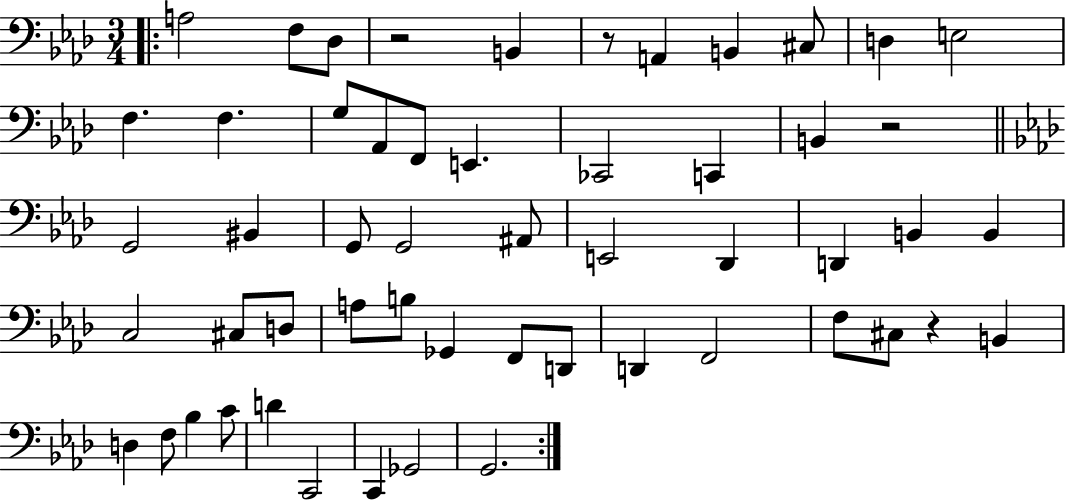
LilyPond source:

{
  \clef bass
  \numericTimeSignature
  \time 3/4
  \key aes \major
  \repeat volta 2 { \bar ".|:" a2 f8 des8 | r2 b,4 | r8 a,4 b,4 cis8 | d4 e2 | \break f4. f4. | g8 aes,8 f,8 e,4. | ces,2 c,4 | b,4 r2 | \break \bar "||" \break \key aes \major g,2 bis,4 | g,8 g,2 ais,8 | e,2 des,4 | d,4 b,4 b,4 | \break c2 cis8 d8 | a8 b8 ges,4 f,8 d,8 | d,4 f,2 | f8 cis8 r4 b,4 | \break d4 f8 bes4 c'8 | d'4 c,2 | c,4 ges,2 | g,2. | \break }
}